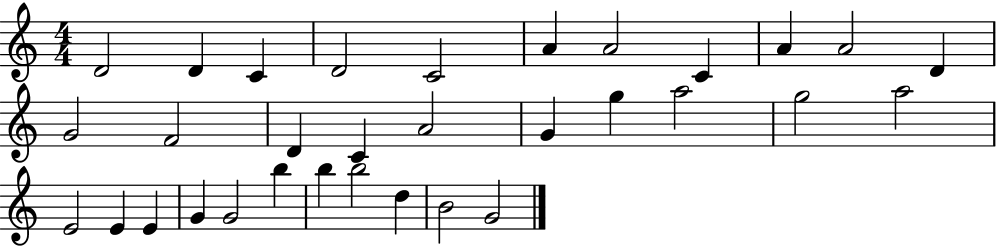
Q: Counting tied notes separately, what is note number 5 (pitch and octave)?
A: C4